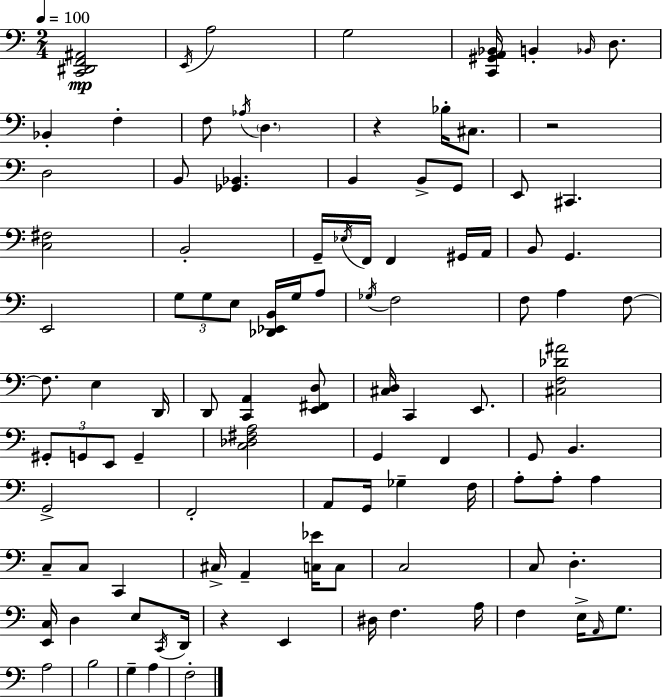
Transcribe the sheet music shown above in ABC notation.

X:1
T:
M:2/4
L:1/8
Q:1/4=100
K:Am clef=bass
!mp![C,,^D,,F,,^A,,]4 | {/E,,/2} A,4 | G,4 | [C,,^G,,A,,_B,,]/2 .=B,,2 {_B,,/2} D,3/2 |
._B,,2 .F,2 | F, {/_A,/2} D,3 | z2 ._B,/2 ^C,3/2 | z4 |
D,4 | B,, [_G,,_B,,]3 | B,,2 !accent!B,, G,, | E,, ^C,,3 |
[C,^F,]4 | .B,,4 | !tenuto!G,,/2 {/_E,/2} F,,/2 F,,2 ^G,,/2 A,,/2 | B,, G,,3 |
E,,4 | (3G, G, E, [_D,,_E,,B,,]/2 G,/2 A, | {/_G,/2} F,4 | F, A,2 F,- |
F,3/2 E,2 D,,/2 | D,, [C,,A,,]2 [E,,^F,,D,] | [^C,D,]/2 =C,,2 E,,3/2 | [^C,F,_D^A]4 |
(3.^G,, =G,, E,, !tenuto!=G,,2 | [C,_D,^F,A,]4 | G,,2 F,,2 | G,, B,,3 |
!accent!G,,4 | .F,,4 | A,, G,,/2 !tenuto!_G,2 F,/2 | .A, .A, A,2 |
!tenuto!C, C, C,,2 | !accent!^C,/2 !tenuto!A,,2 [=C,_E]/2 =C, | C,4 | C, .D,3 |
[E,,C,]/2 D,2 E, {/C,,/2} D,,/2 | z2 E,,2 | ^D,/2 F,3 A,/2 | F,2 !accent!E,/2 {A,,/2} G,3/2 |
A,4 | B,4 | !tenuto!G,2 A,2 | .F,4 |]